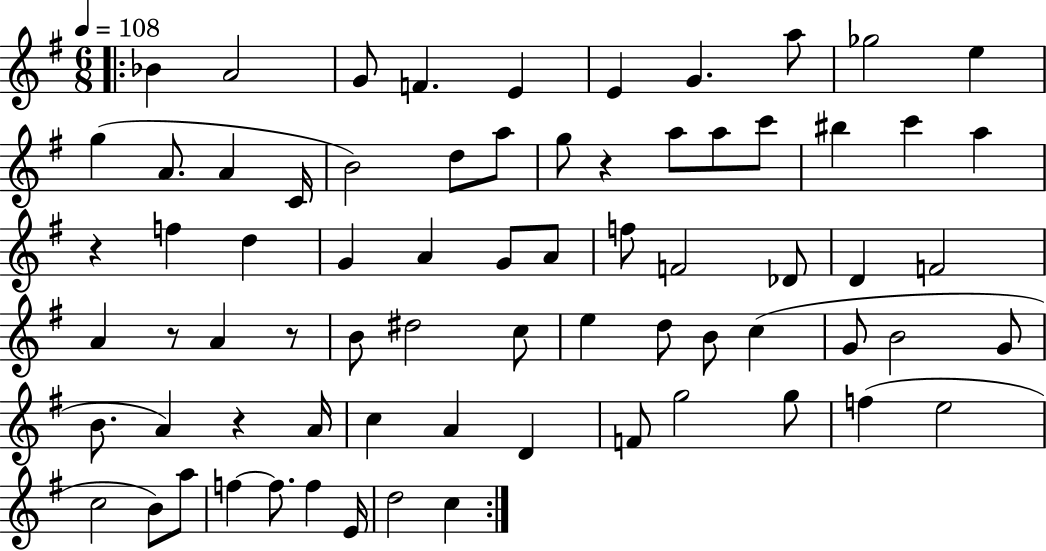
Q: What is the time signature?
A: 6/8